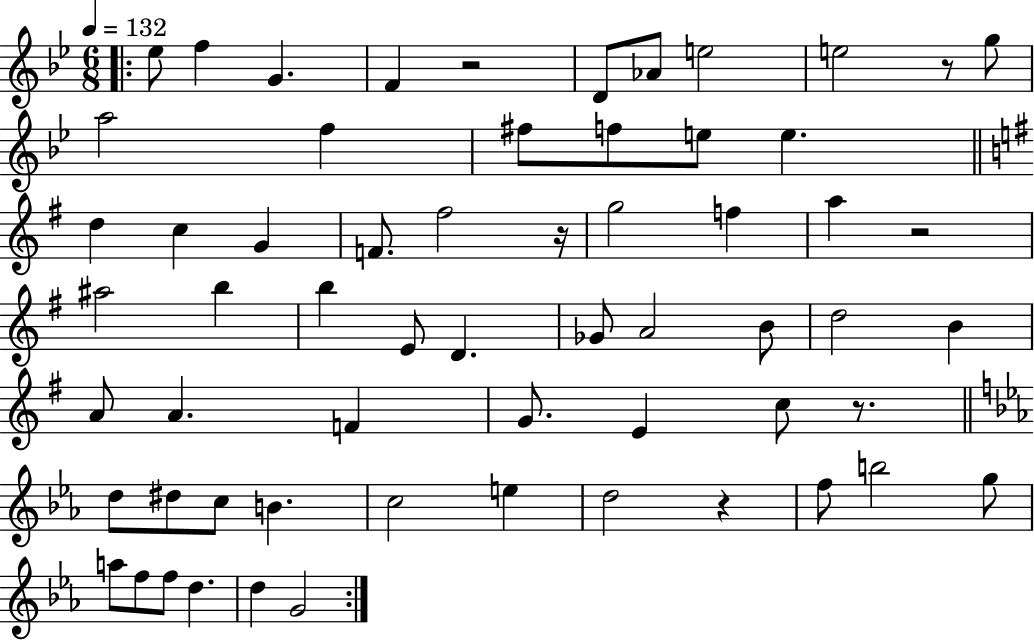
{
  \clef treble
  \numericTimeSignature
  \time 6/8
  \key bes \major
  \tempo 4 = 132
  \repeat volta 2 { \bar ".|:" ees''8 f''4 g'4. | f'4 r2 | d'8 aes'8 e''2 | e''2 r8 g''8 | \break a''2 f''4 | fis''8 f''8 e''8 e''4. | \bar "||" \break \key g \major d''4 c''4 g'4 | f'8. fis''2 r16 | g''2 f''4 | a''4 r2 | \break ais''2 b''4 | b''4 e'8 d'4. | ges'8 a'2 b'8 | d''2 b'4 | \break a'8 a'4. f'4 | g'8. e'4 c''8 r8. | \bar "||" \break \key ees \major d''8 dis''8 c''8 b'4. | c''2 e''4 | d''2 r4 | f''8 b''2 g''8 | \break a''8 f''8 f''8 d''4. | d''4 g'2 | }
}